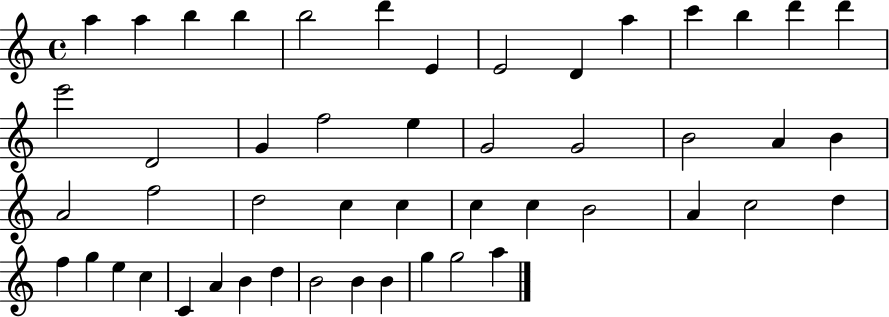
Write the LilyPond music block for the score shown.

{
  \clef treble
  \time 4/4
  \defaultTimeSignature
  \key c \major
  a''4 a''4 b''4 b''4 | b''2 d'''4 e'4 | e'2 d'4 a''4 | c'''4 b''4 d'''4 d'''4 | \break e'''2 d'2 | g'4 f''2 e''4 | g'2 g'2 | b'2 a'4 b'4 | \break a'2 f''2 | d''2 c''4 c''4 | c''4 c''4 b'2 | a'4 c''2 d''4 | \break f''4 g''4 e''4 c''4 | c'4 a'4 b'4 d''4 | b'2 b'4 b'4 | g''4 g''2 a''4 | \break \bar "|."
}